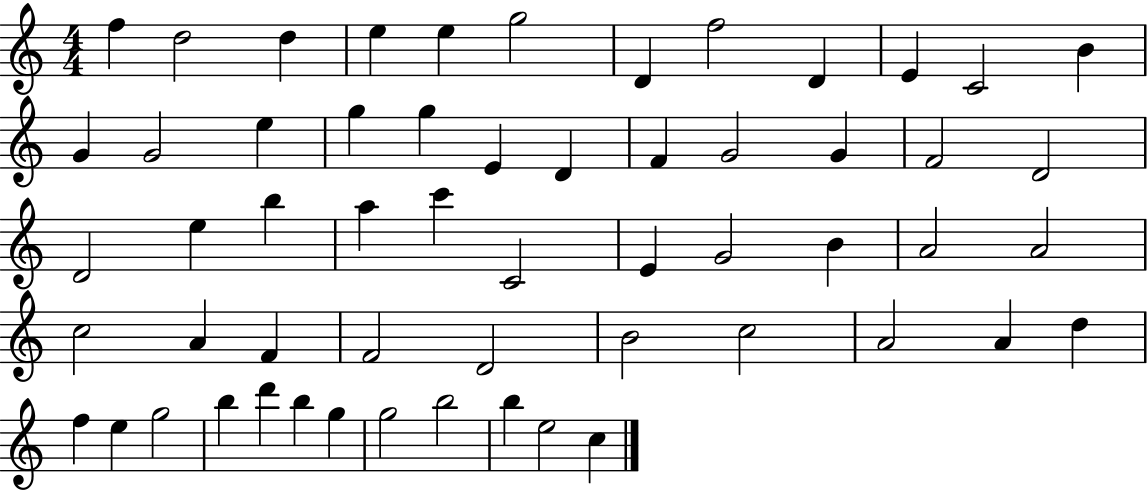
F5/q D5/h D5/q E5/q E5/q G5/h D4/q F5/h D4/q E4/q C4/h B4/q G4/q G4/h E5/q G5/q G5/q E4/q D4/q F4/q G4/h G4/q F4/h D4/h D4/h E5/q B5/q A5/q C6/q C4/h E4/q G4/h B4/q A4/h A4/h C5/h A4/q F4/q F4/h D4/h B4/h C5/h A4/h A4/q D5/q F5/q E5/q G5/h B5/q D6/q B5/q G5/q G5/h B5/h B5/q E5/h C5/q